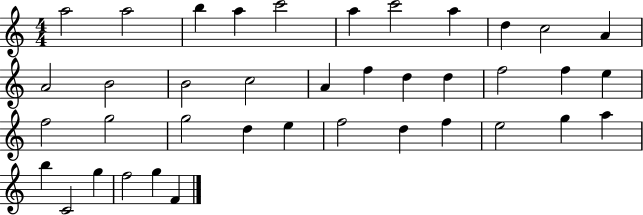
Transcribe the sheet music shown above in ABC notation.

X:1
T:
M:4/4
L:1/8
K:C
a4 a4 | b2 a2 c'4 | a2 c'4 a2 | d2 c4 A2 |
A4 B4 | B4 c4 | A2 f2 d2 d2 | f4 f2 e2 |
f4 g4 | g4 d2 e2 | f4 d2 f2 | e4 g2 a2 |
b2 C4 g2 | f4 g2 F2 |]